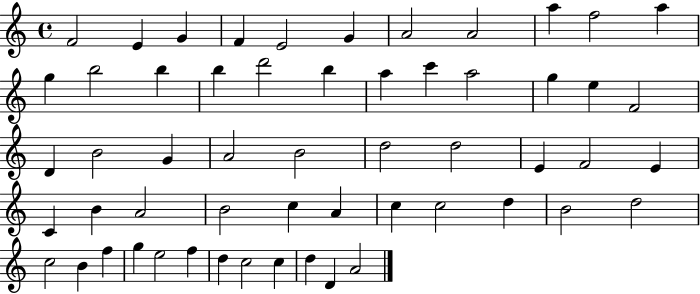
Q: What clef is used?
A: treble